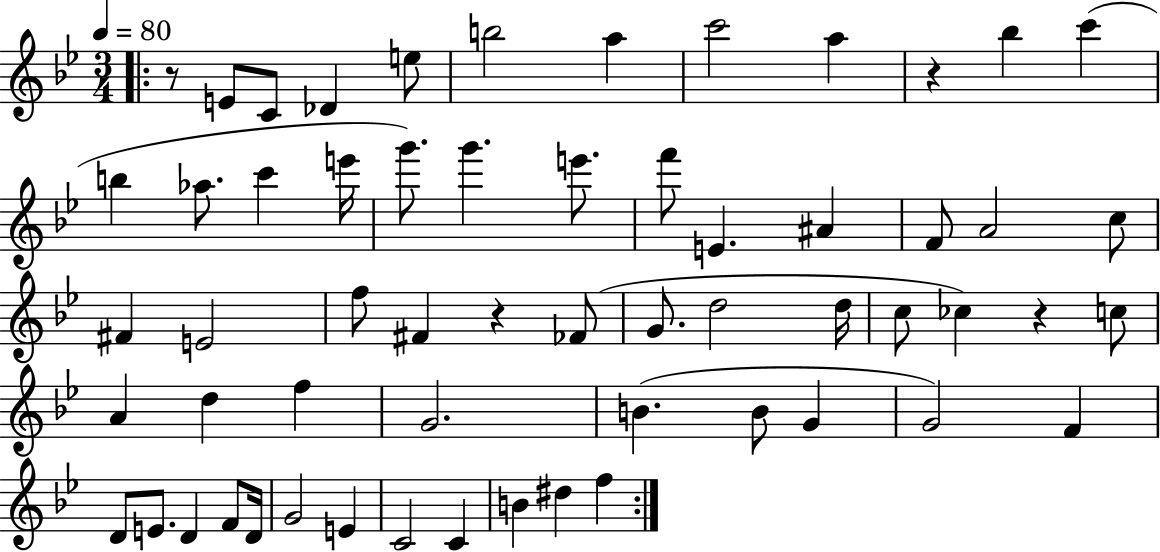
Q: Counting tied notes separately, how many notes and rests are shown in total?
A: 59